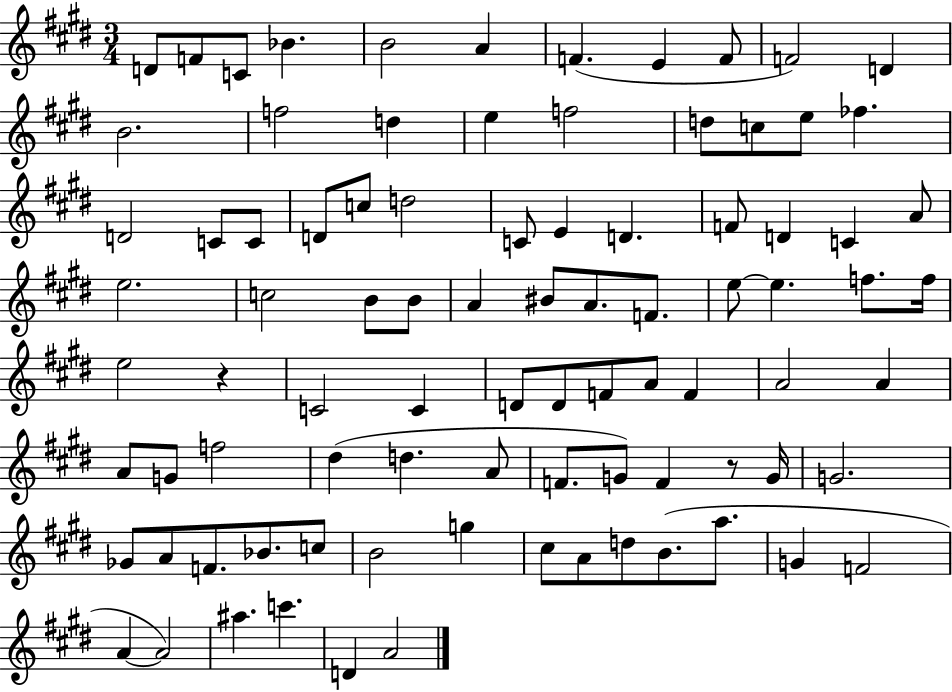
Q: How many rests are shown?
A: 2